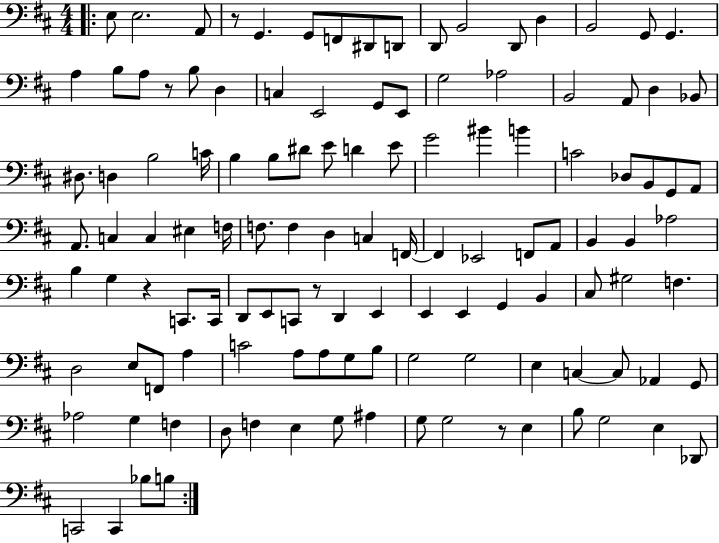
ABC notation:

X:1
T:
M:4/4
L:1/8
K:D clef=bass
|: E, E,6 A,, | z G,,3 G,, =F,, ^D,, =D,, | D,, B,,4 D,, D,2 | B,,4 G,, G,,3 |
A,2 B, A, z B, D,2 | =C,2 E,,4 G,, E,, | G,4 _A,4 | B,,4 A,, D,2 _B,, |
^D,3/2 =D,2 B,4 =C/2 | B,2 B, ^D E =D2 E | G4 ^B2 =B2 | =C4 _D, B,, G,, A,, |
A,,3/2 =C,2 =C,2 ^E,2 =F,/2 | =F,3/2 =F,2 D,2 =C,2 =F,,/2- | =F,,2 _E,,4 =F,, A,, | B,,2 B,,2 _A,4 |
B,2 G,2 z2 =C,,3/2 =C,,/2 | D,, E,, =C,, z D,,2 E,,2 | E,,2 E,,2 G,,2 B,,2 | C, ^G,4 =F,3 |
D,4 E, =F,, A,2 | =C4 A, A, G, B, | G,4 G,4 | E,2 =C,2- =C, _A,,2 G,, |
_A,4 G,2 =F,2 | D, =F,2 E,2 G, ^A,2 | G, G,4 z E,2 | B, G,4 E,2 _D,, |
=C,,4 =C,,2 _B, =B, :|